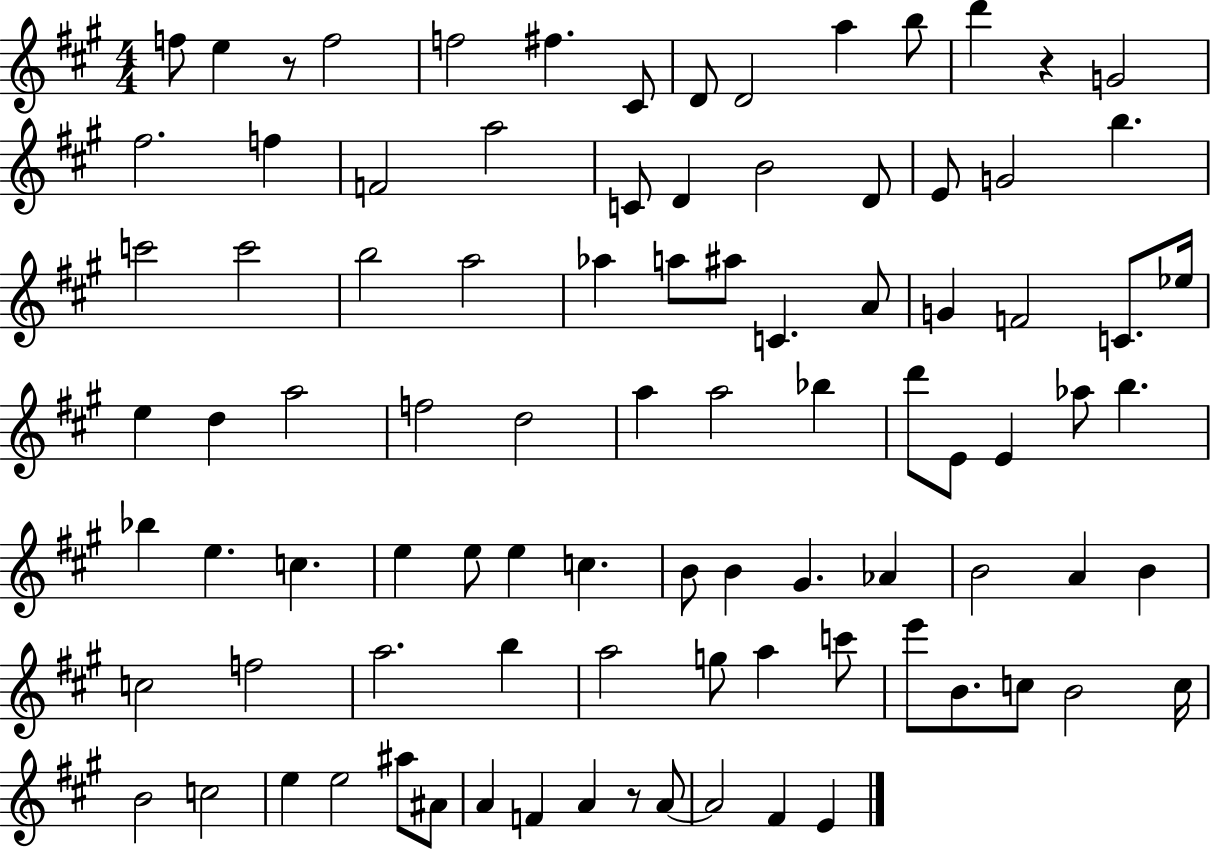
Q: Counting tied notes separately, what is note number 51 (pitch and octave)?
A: E5